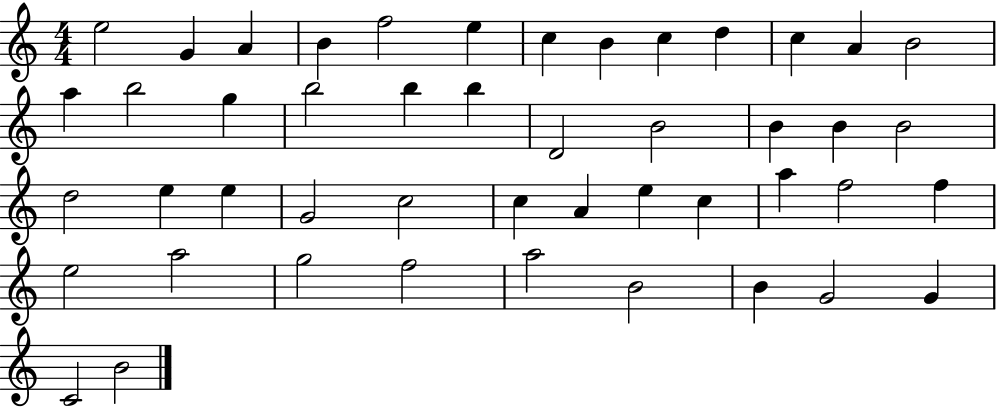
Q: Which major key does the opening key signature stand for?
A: C major